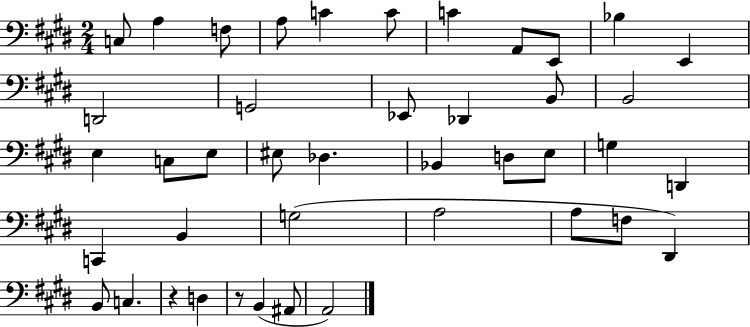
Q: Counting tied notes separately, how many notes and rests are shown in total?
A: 42